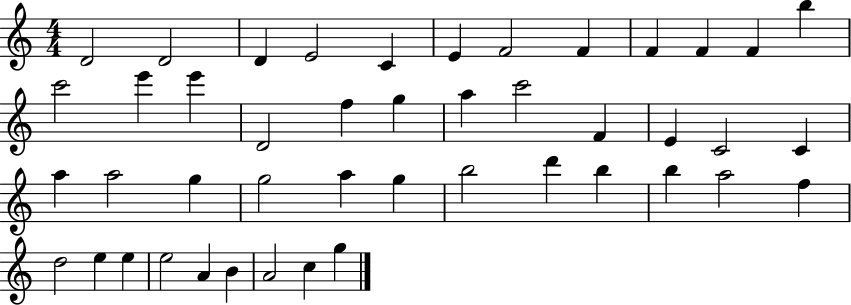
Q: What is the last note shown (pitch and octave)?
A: G5